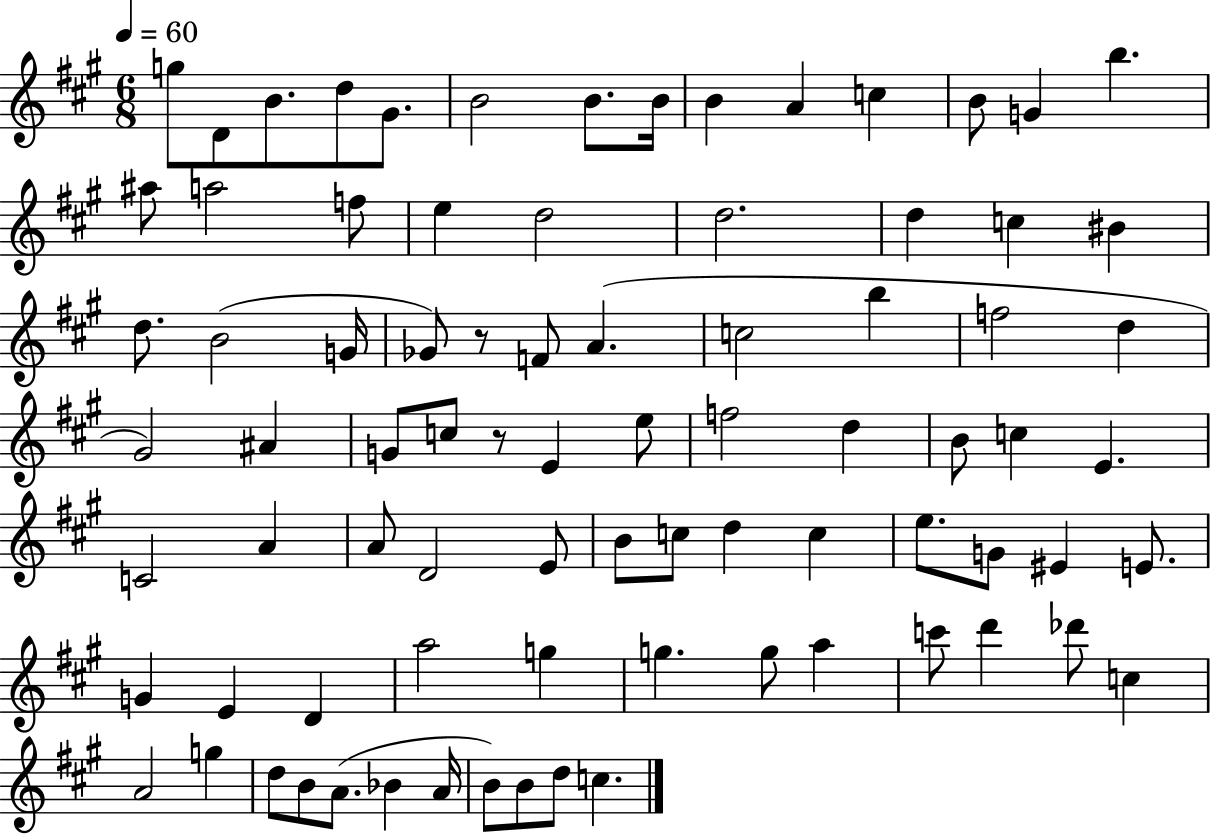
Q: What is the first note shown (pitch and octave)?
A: G5